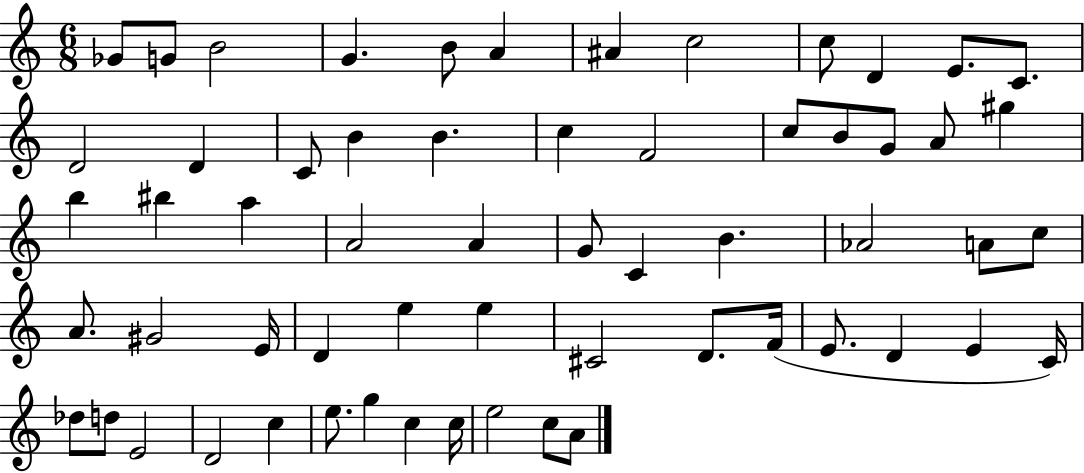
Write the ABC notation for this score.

X:1
T:
M:6/8
L:1/8
K:C
_G =G B4 | G3 B A2 | ^A2 c4 | c D2 E3/2 C3/2 |
D4 D2 | C B2 B3 | c2 F4 | c B G A ^g2 |
b2 ^b2 a2 | A4 A2 | G C2 B3 | _A4 =A c |
A3/2 ^G4 E/2 | D2 e2 e2 | ^C4 D3/2 (F/2 | E3/2 D2 E2 C/2) |
_d =d E4 | D4 c2 | e3/2 g2 c2 c/2 | e4 c A |]